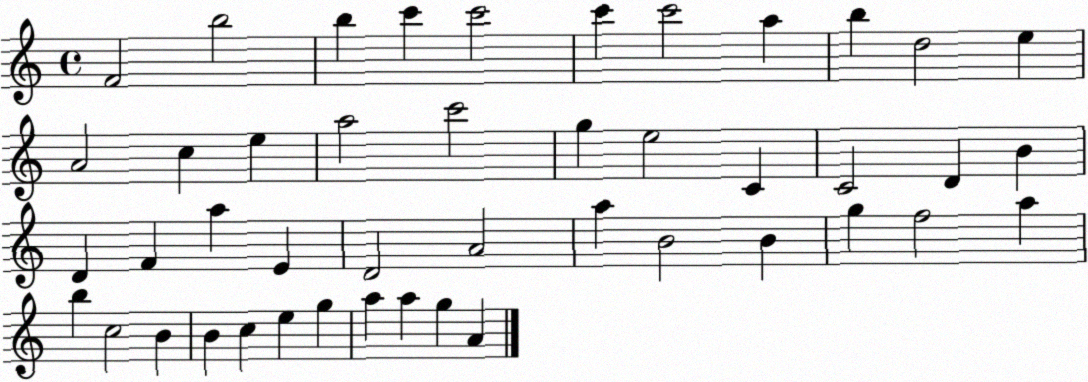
X:1
T:
M:C
L:1/8
K:C
F4 b4 | b2 c'2 c'4 | c'2 c'4 a2 | b2 d4 e2 |
A4 c2 e2 | a4 c'4 | g2 e4 C2 | C4 D2 B2 |
D2 F2 a2 E2 | D4 A4 | a2 B4 B2 | g2 f4 a2 |
b2 c4 B2 | B2 c2 e2 g2 | a2 a2 g2 A2 |]